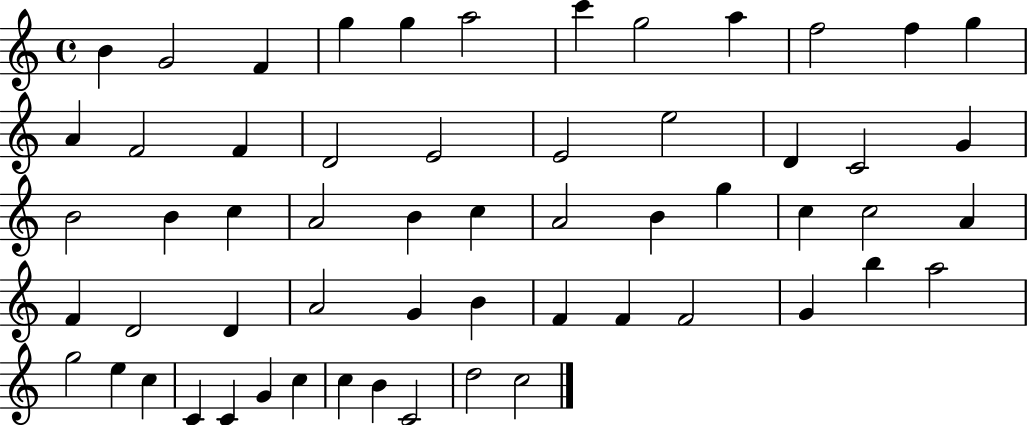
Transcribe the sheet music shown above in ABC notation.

X:1
T:
M:C
L:1/8
K:C
B2 G4 F2 | g2 g2 a4 | c'2 g4 a2 | f4 f2 g2 |
A2 F4 F2 | D4 E4 | E4 e4 | D2 C4 G2 |
B4 B2 c2 | A4 B2 c2 | A4 B2 g2 | c2 c4 A2 |
F2 D4 D2 | A4 G2 B2 | F2 F2 F4 | G2 b2 a4 |
g4 e2 c2 | C2 C2 G2 c2 | c2 B2 C4 | d4 c4 |]